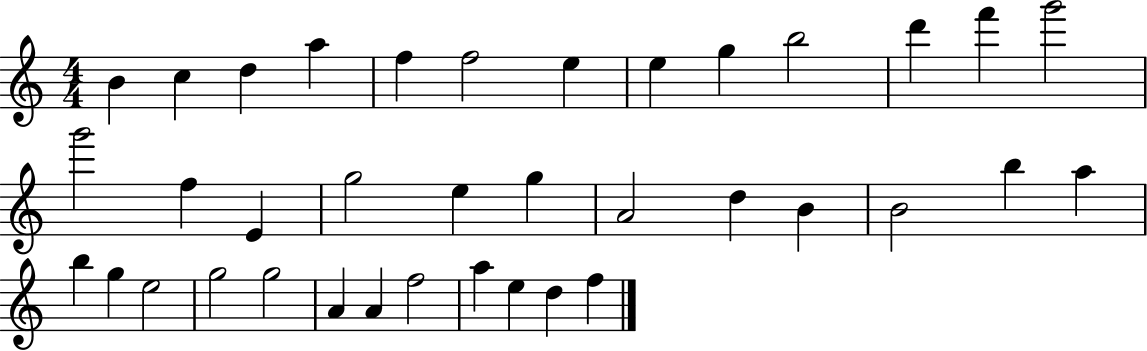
B4/q C5/q D5/q A5/q F5/q F5/h E5/q E5/q G5/q B5/h D6/q F6/q G6/h G6/h F5/q E4/q G5/h E5/q G5/q A4/h D5/q B4/q B4/h B5/q A5/q B5/q G5/q E5/h G5/h G5/h A4/q A4/q F5/h A5/q E5/q D5/q F5/q